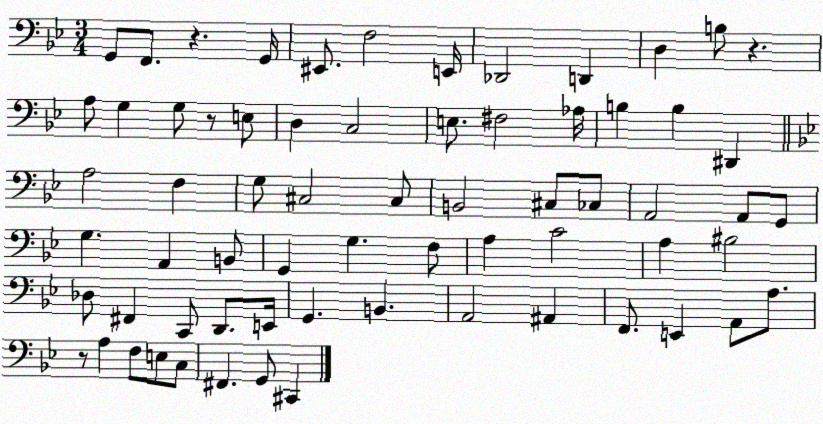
X:1
T:
M:3/4
L:1/8
K:Bb clef=bass
G,, F,,3/2 z3 G,,/2 | ^E,,3/2 F,4 =E,,/2 | _D,,4 =D,,2 | D,2 =B, z3 |
A, G,2 G, z =E, | D,2 C,4 | =E,3/2 ^F,4 _A,/2 | =B,2 =B,2 ^D,,2 ||
K:Gm clef=bass
A,4 F,2 | G, ^C,4 ^C, | =B,,4 ^C, _C, | A,,4 A,, G,, |
G,3 A,,2 =B,, | G,,2 G,3 F, | A,2 C4 | A,2 ^B,4 |
_D, ^F,,2 C,, =D,,3/2 =E,,/2 | G,,3 =B,,3 | A,,4 ^A,,2 | F,,3/2 =E,,2 A,, A,3/2 |
z A,2 F, =E, C, | ^F,,3 G,, ^C,,2 |]